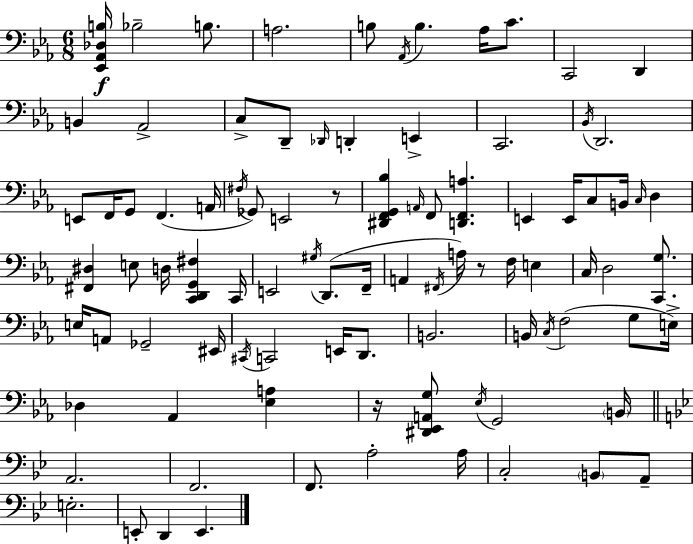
{
  \clef bass
  \numericTimeSignature
  \time 6/8
  \key c \minor
  <ees, aes, des b>16\f bes2-- b8. | a2. | b8 \acciaccatura { aes,16 } b4. aes16 c'8. | c,2 d,4 | \break b,4 aes,2-> | c8-> d,8-- \grace { des,16 } d,4-. e,4-> | c,2. | \acciaccatura { bes,16 } d,2. | \break e,8 f,16 g,8 f,4.( a,16 | \acciaccatura { fis16 }) ges,8 e,2 r8 | <dis, f, g, bes>4 \grace { a,16 } f,8 <d, f, a>4. | e,4 e,16 c8 b,16 \grace { c16 } d4 | \break <fis, dis>4 e8 d16 <c, d, g, fis>4 c,16 | e,2 \acciaccatura { gis16 } d,8.( f,16-- | a,4 \acciaccatura { fis,16 }) a16 r8 f16 e4 | c16 d2 <c, g>8. | \break e16 a,8 ges,2-- eis,16 | \acciaccatura { cis,16 } c,2 e,16 d,8. | b,2. | b,16 \acciaccatura { c16 } f2( g8 e16->) | \break des4 aes,4 <ees a>4 | r16 <dis, ees, a, g>8 \acciaccatura { ees16 } g,2 \parenthesize b,16 | \bar "||" \break \key bes \major a,2. | f,2. | f,8. a2-. a16 | c2-. \parenthesize b,8 a,8-- | \break e2.-. | e,8-. d,4 e,4. | \bar "|."
}